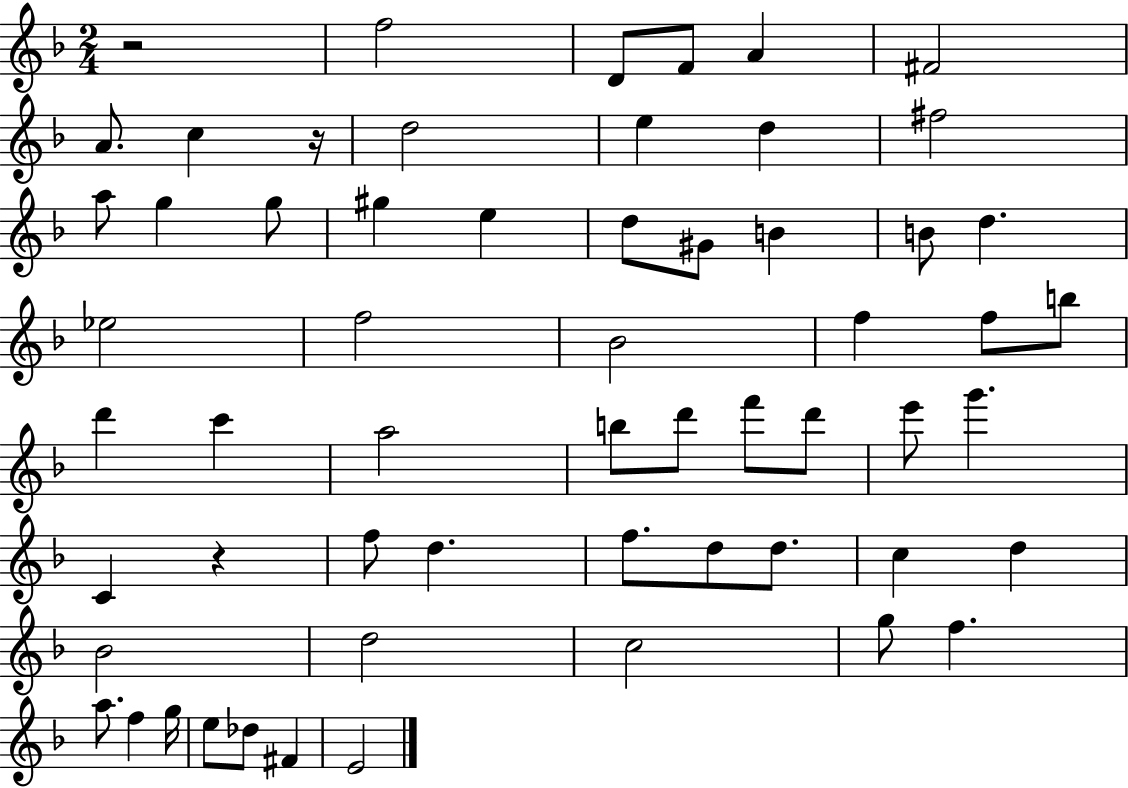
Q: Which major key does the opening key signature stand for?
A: F major